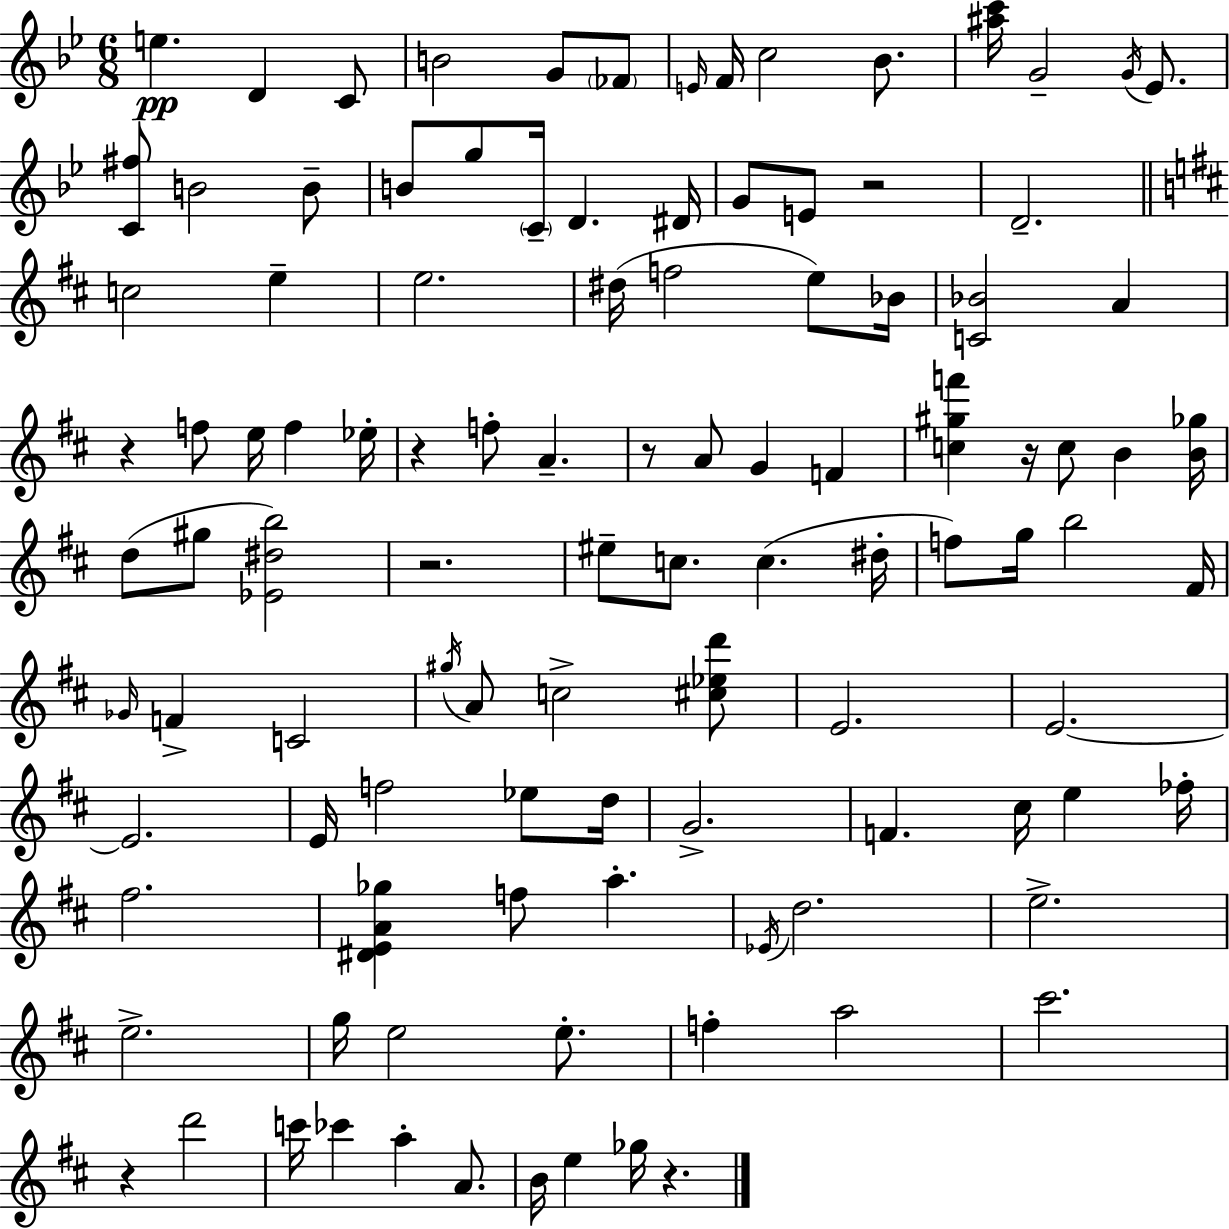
{
  \clef treble
  \numericTimeSignature
  \time 6/8
  \key bes \major
  e''4.\pp d'4 c'8 | b'2 g'8 \parenthesize fes'8 | \grace { e'16 } f'16 c''2 bes'8. | <ais'' c'''>16 g'2-- \acciaccatura { g'16 } ees'8. | \break <c' fis''>8 b'2 b'8-- | b'8 g''8 \parenthesize c'16-- d'4. dis'16 | g'8 e'8 r2 | d'2.-- | \break \bar "||" \break \key d \major c''2 e''4-- | e''2. | dis''16( f''2 e''8) bes'16 | <c' bes'>2 a'4 | \break r4 f''8 e''16 f''4 ees''16-. | r4 f''8-. a'4.-- | r8 a'8 g'4 f'4 | <c'' gis'' f'''>4 r16 c''8 b'4 <b' ges''>16 | \break d''8( gis''8 <ees' dis'' b''>2) | r2. | eis''8-- c''8. c''4.( dis''16-. | f''8) g''16 b''2 fis'16 | \break \grace { ges'16 } f'4-> c'2 | \acciaccatura { gis''16 } a'8 c''2-> <cis'' ees'' d'''>8 | e'2. | e'2.~ | \break e'2. | e'16 f''2 ees''8 d''16 | g'2.-> | f'4. cis''16 e''4 fes''16-. | \break fis''2. | <dis' e' a' ges''>4 f''8 a''4.-. | \acciaccatura { ees'16 } d''2. | e''2.-> | \break e''2.-> | g''16 e''2 e''8.-. | f''4-. a''2 | cis'''2. | \break r4 d'''2 | c'''16 ces'''4 a''4-. a'8. | b'16 e''4 ges''16 r4. | \bar "|."
}